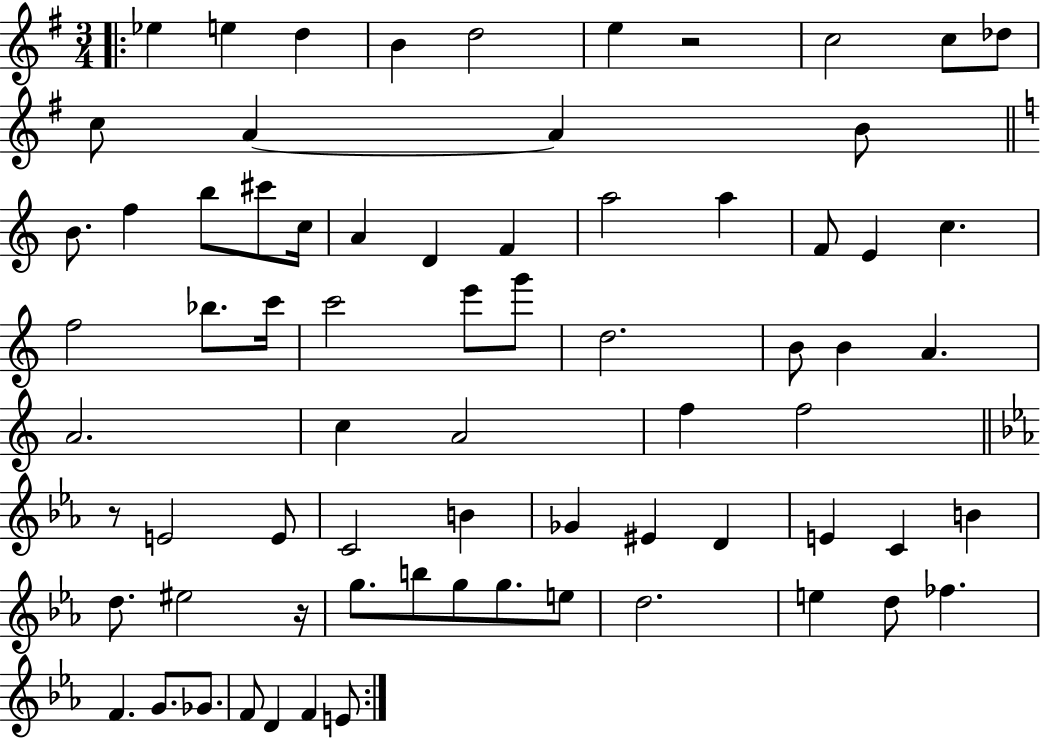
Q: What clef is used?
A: treble